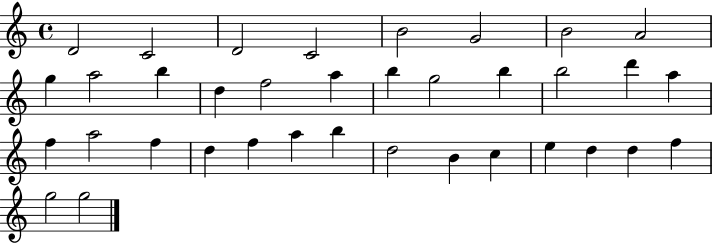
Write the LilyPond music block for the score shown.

{
  \clef treble
  \time 4/4
  \defaultTimeSignature
  \key c \major
  d'2 c'2 | d'2 c'2 | b'2 g'2 | b'2 a'2 | \break g''4 a''2 b''4 | d''4 f''2 a''4 | b''4 g''2 b''4 | b''2 d'''4 a''4 | \break f''4 a''2 f''4 | d''4 f''4 a''4 b''4 | d''2 b'4 c''4 | e''4 d''4 d''4 f''4 | \break g''2 g''2 | \bar "|."
}